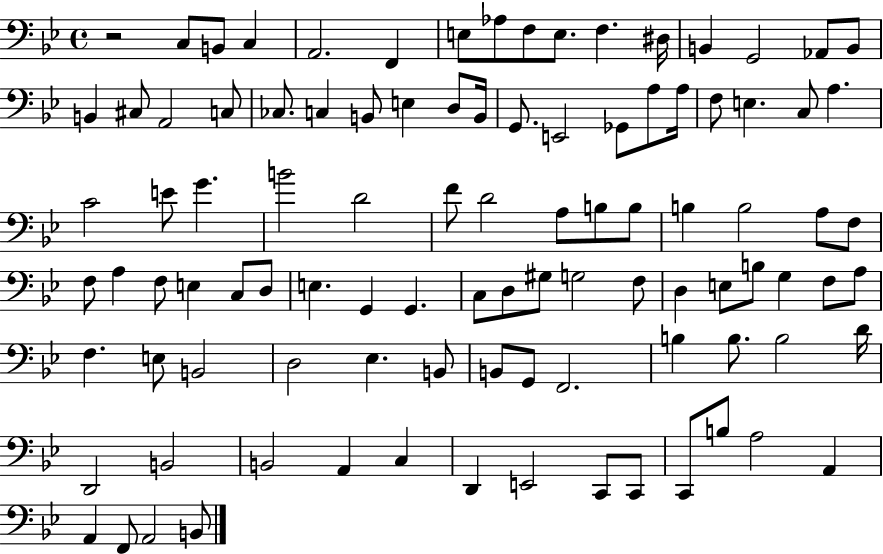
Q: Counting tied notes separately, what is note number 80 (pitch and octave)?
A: B3